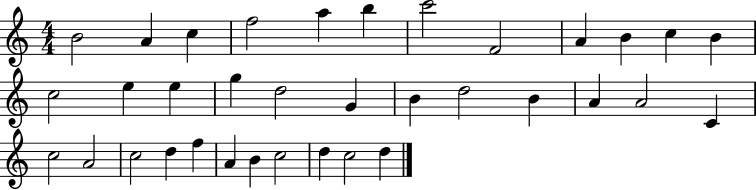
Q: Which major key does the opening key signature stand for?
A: C major